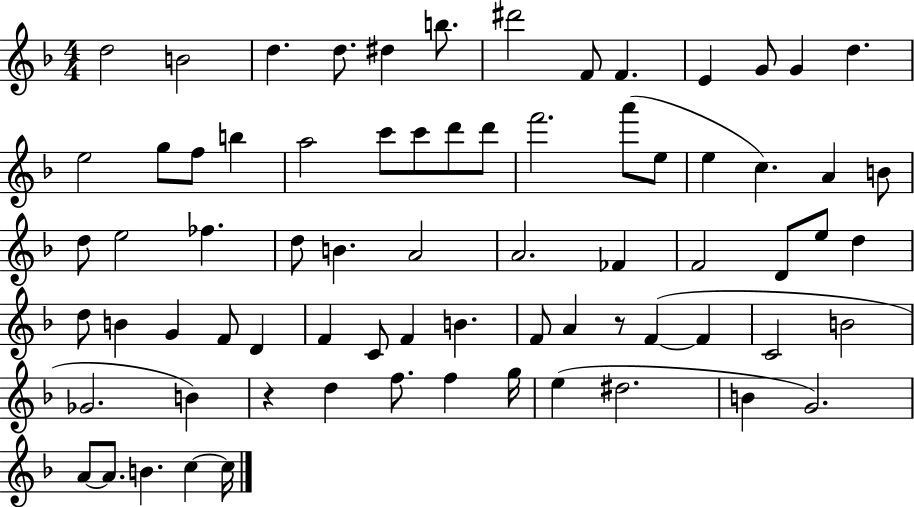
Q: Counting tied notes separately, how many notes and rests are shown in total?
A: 73